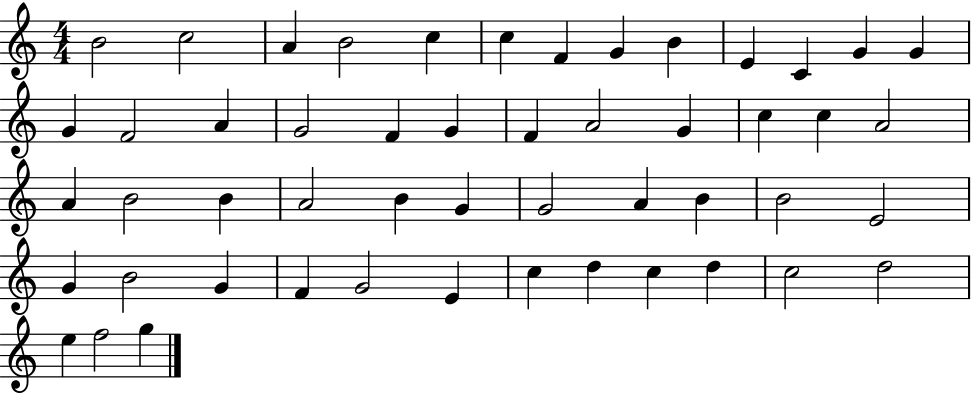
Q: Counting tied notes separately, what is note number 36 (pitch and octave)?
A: E4